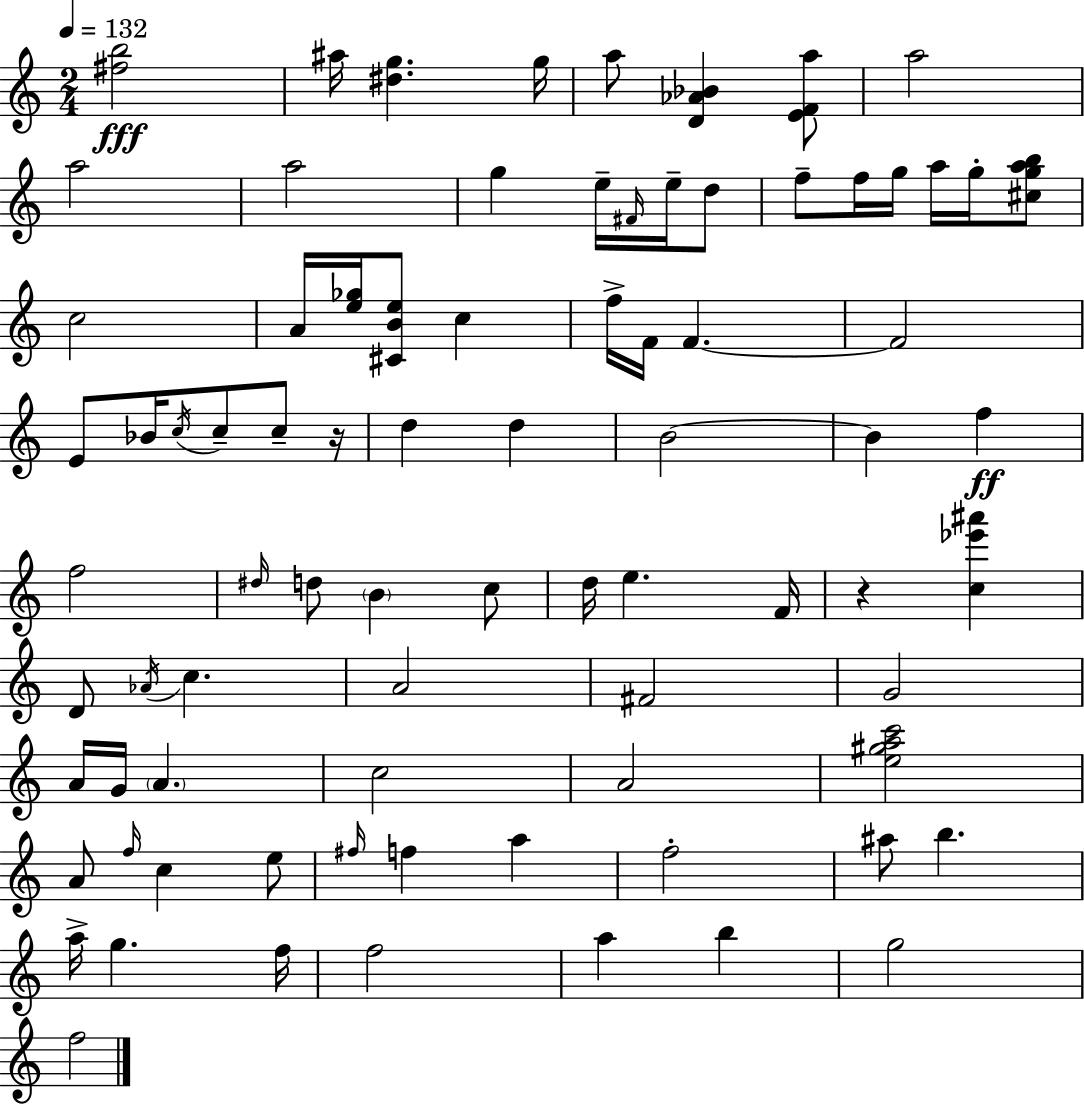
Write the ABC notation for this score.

X:1
T:
M:2/4
L:1/8
Q:1/4=132
K:C
!fff![^fb]4 | ^a/2 [^dg]3 g/2 | a [D_A_B]2 [EF=a] | a4 |
a4 | a4 | g2 !tenuto!e/2 {^F/2} !tenuto!e/2 d | !tenuto!f f/2 g/2 a/2 .g/2 [^cgab] |
c4 | A/2 [e_g]/2 [^CBe] =c2 | !accent!f/2 F/2 F3- | F4 |
E _B/2 {/c/2} !tenuto!c !tenuto!c z/2 | d2 d2 | B4- | B2 !ff!f2 |
f4 | {^d/2} =d B2 c | d/2 e3 F/2 | z2 [c_e'^a']2 |
D {/_A/2} c3 | A4 | ^F4 | G4 |
A/2 G/2 A3 | c4 | A4 | [e^gac']4 |
A {f/2} c2 e | {^f/2} =f2 a2 | .f4 | ^a b3 |
!accent!a/2 g3 f/2 | f4 | a2 b2 | g4 |
f4 |]